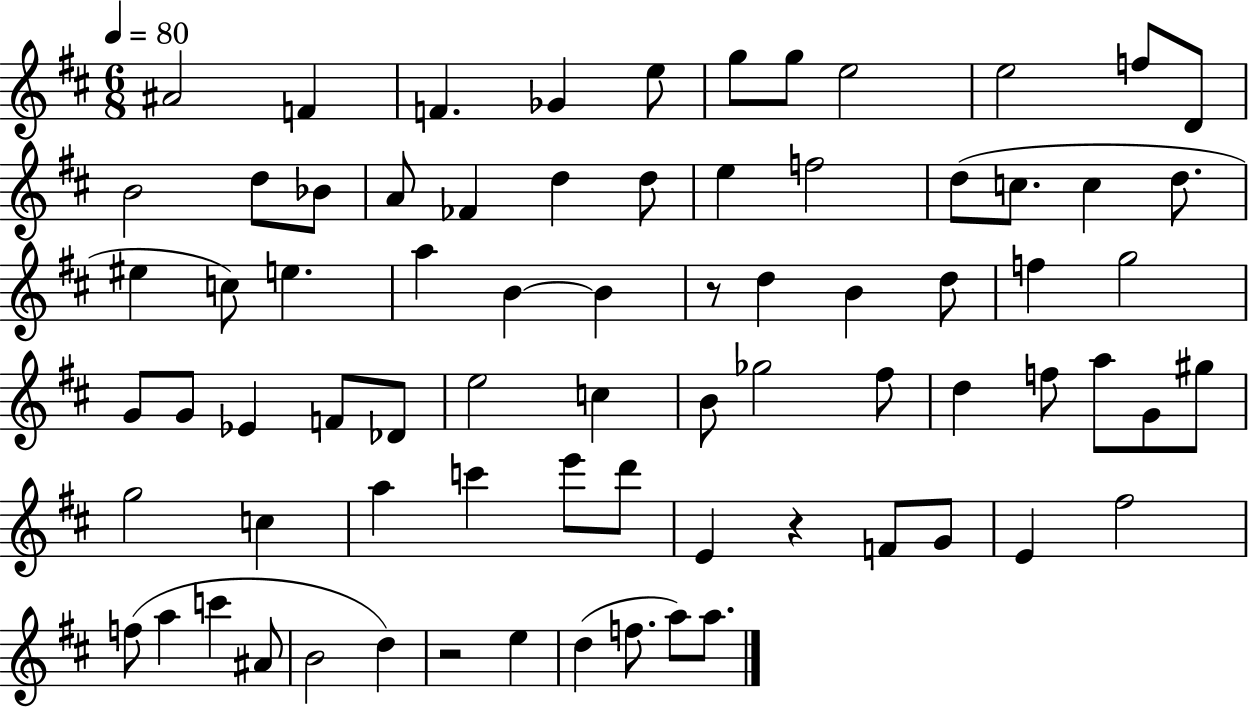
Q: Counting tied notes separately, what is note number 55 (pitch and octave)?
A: E6